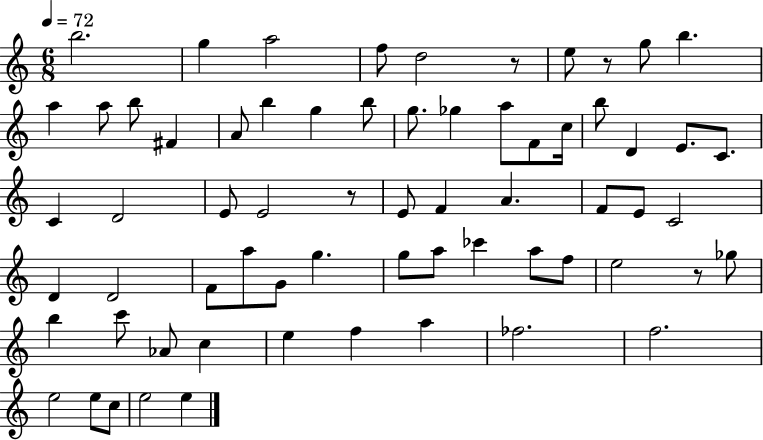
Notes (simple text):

B5/h. G5/q A5/h F5/e D5/h R/e E5/e R/e G5/e B5/q. A5/q A5/e B5/e F#4/q A4/e B5/q G5/q B5/e G5/e. Gb5/q A5/e F4/e C5/s B5/e D4/q E4/e. C4/e. C4/q D4/h E4/e E4/h R/e E4/e F4/q A4/q. F4/e E4/e C4/h D4/q D4/h F4/e A5/e G4/e G5/q. G5/e A5/e Cb6/q A5/e F5/e E5/h R/e Gb5/e B5/q C6/e Ab4/e C5/q E5/q F5/q A5/q Fb5/h. F5/h. E5/h E5/e C5/e E5/h E5/q